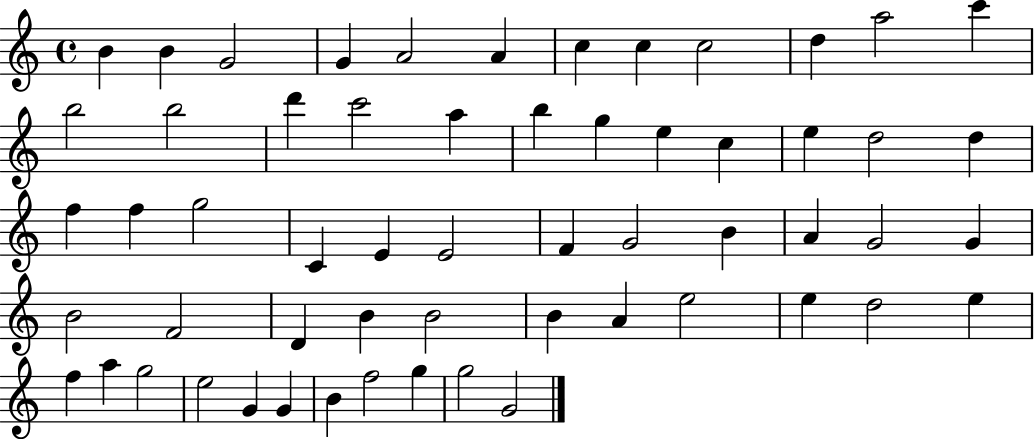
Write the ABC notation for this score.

X:1
T:
M:C
L:1/8
K:C
B2 B2 G4 | G2 A4 A2 | c2 c2 c4 | d2 a4 c'2 |
b4 b4 | d'2 c'4 a2 | b2 g2 e2 c2 | e2 d4 d2 |
f2 f2 g4 | C2 E2 E4 | F2 G4 B2 | A2 G4 G2 |
B4 F4 | D2 B2 B4 | B2 A2 e4 | e2 d4 e2 |
f2 a2 g4 | e4 G2 G2 | B2 f4 g2 | g4 G4 |]